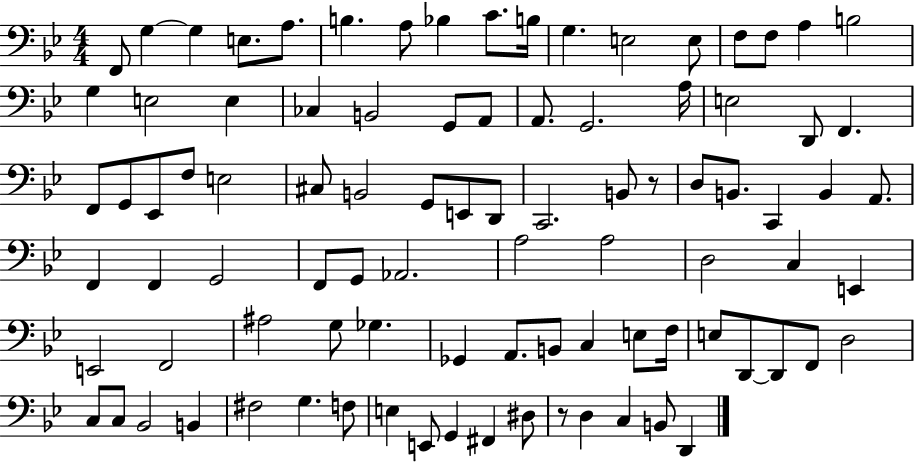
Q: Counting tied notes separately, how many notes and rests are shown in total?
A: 92